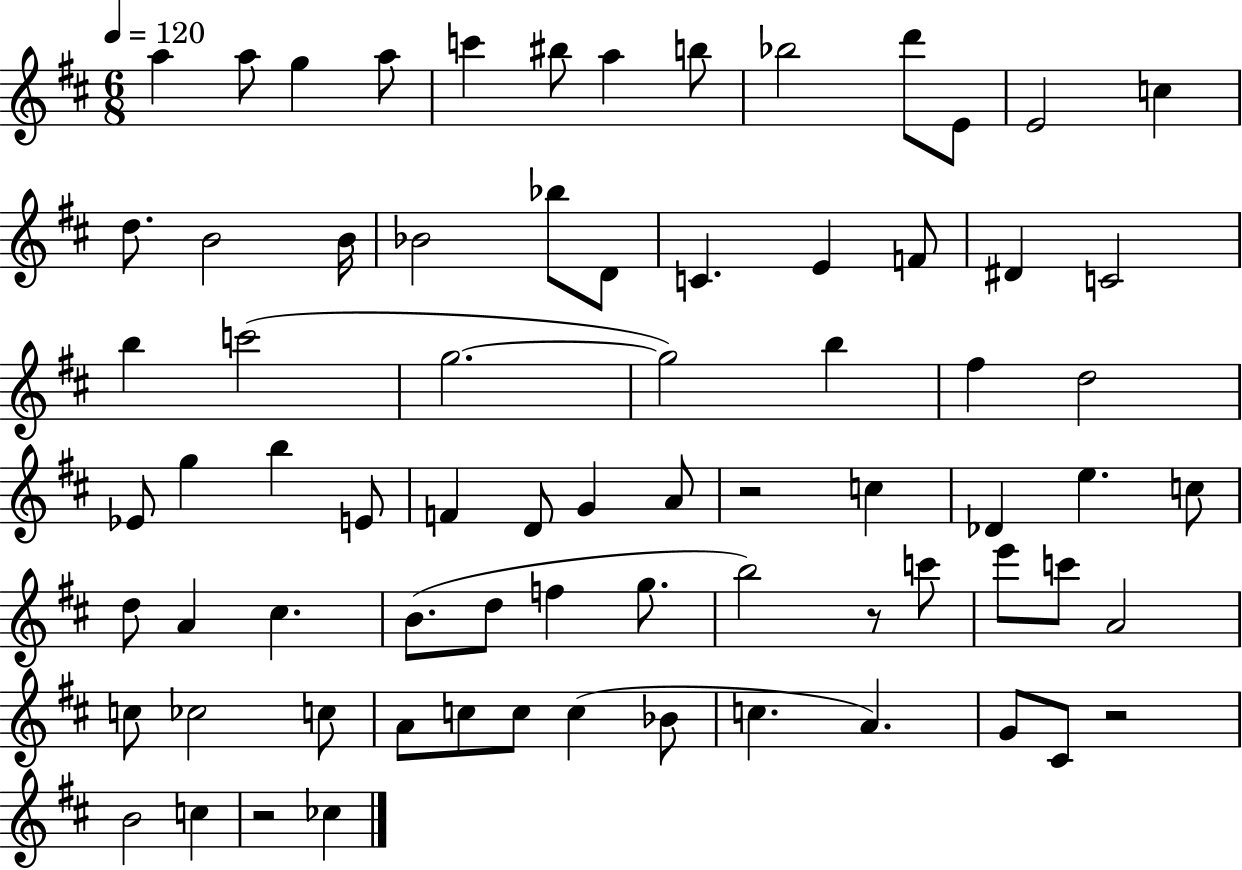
X:1
T:
M:6/8
L:1/8
Q:1/4=120
K:D
a2 a g2 a | =c'2 ^b a2 =b | _b4 d' E | E4 =c2 |
d3/2 B4 B/2 | _B4 _b D | =C3 E2 =F | ^D2 =C4 |
b2 (=c'4 | g6- | g4) b2 | f2 d4 |
_E g2 b2 =E | =F2 D G2 A | z4 =c2 | _D2 e3 =c |
d A2 c3 | (B3/2 d =f2 g3/2 | b4) z =c' | e' =c' A4 |
=c _c4 =c | A =c =c (=c2 _B | =c3 A3) | G C z4 |
B4 =c2 | z4 _c2 |]